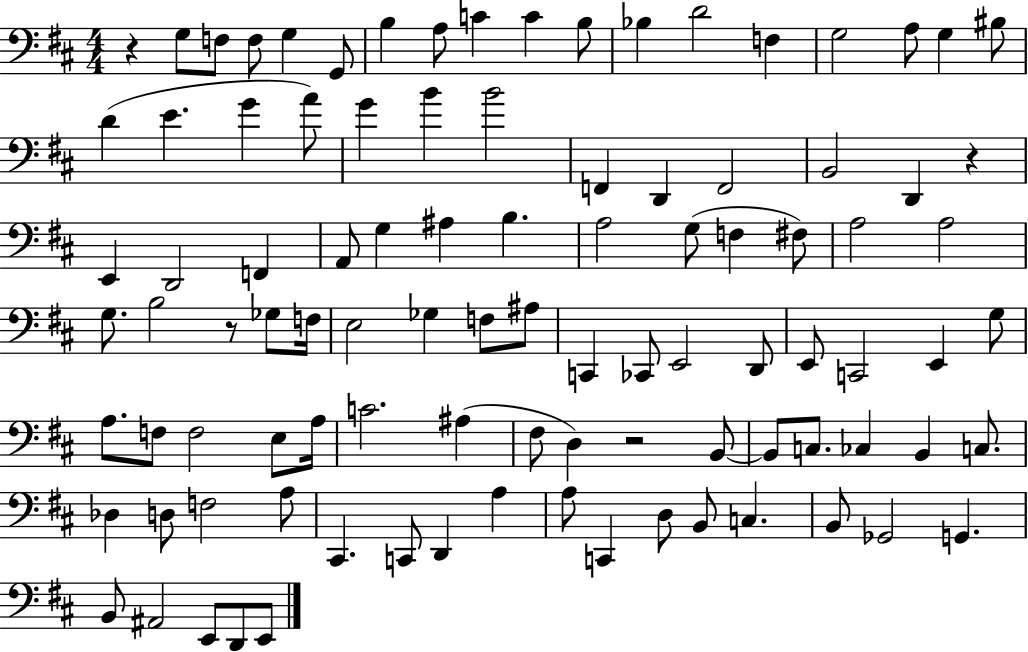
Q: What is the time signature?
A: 4/4